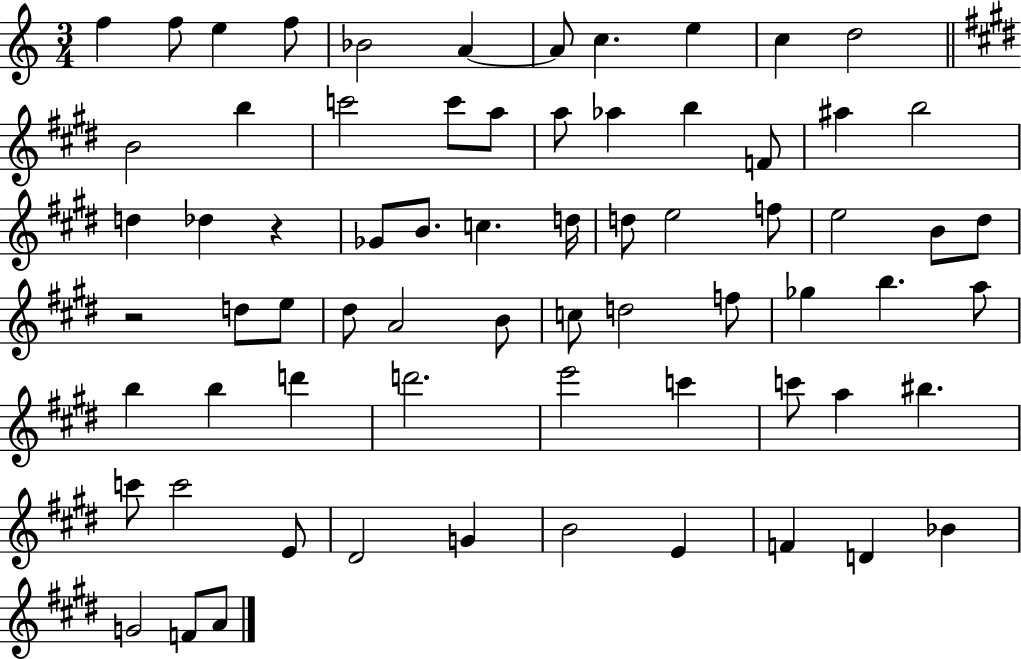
{
  \clef treble
  \numericTimeSignature
  \time 3/4
  \key c \major
  f''4 f''8 e''4 f''8 | bes'2 a'4~ | a'8 c''4. e''4 | c''4 d''2 | \break \bar "||" \break \key e \major b'2 b''4 | c'''2 c'''8 a''8 | a''8 aes''4 b''4 f'8 | ais''4 b''2 | \break d''4 des''4 r4 | ges'8 b'8. c''4. d''16 | d''8 e''2 f''8 | e''2 b'8 dis''8 | \break r2 d''8 e''8 | dis''8 a'2 b'8 | c''8 d''2 f''8 | ges''4 b''4. a''8 | \break b''4 b''4 d'''4 | d'''2. | e'''2 c'''4 | c'''8 a''4 bis''4. | \break c'''8 c'''2 e'8 | dis'2 g'4 | b'2 e'4 | f'4 d'4 bes'4 | \break g'2 f'8 a'8 | \bar "|."
}